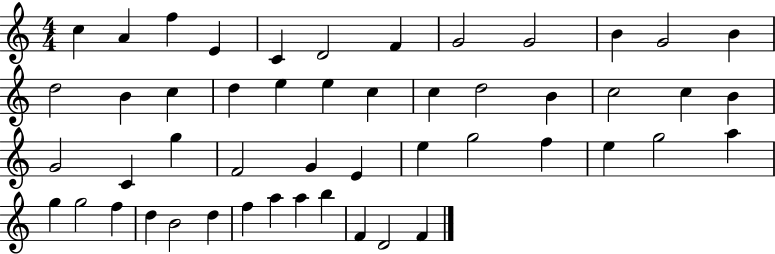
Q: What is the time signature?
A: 4/4